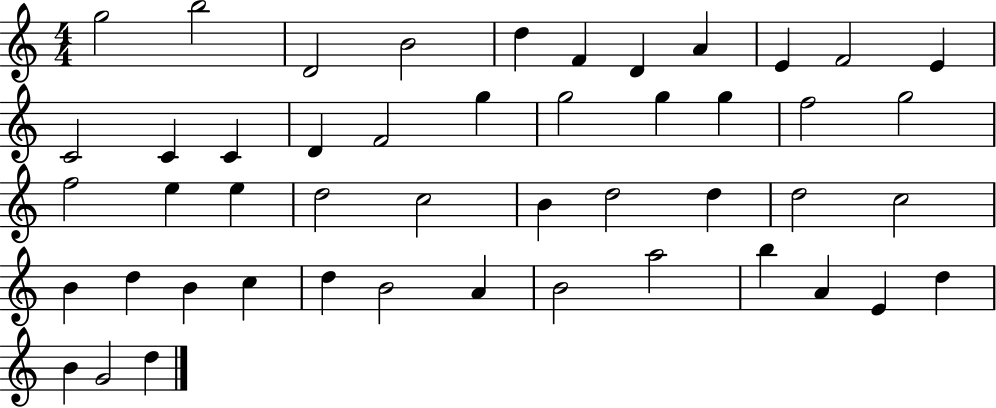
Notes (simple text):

G5/h B5/h D4/h B4/h D5/q F4/q D4/q A4/q E4/q F4/h E4/q C4/h C4/q C4/q D4/q F4/h G5/q G5/h G5/q G5/q F5/h G5/h F5/h E5/q E5/q D5/h C5/h B4/q D5/h D5/q D5/h C5/h B4/q D5/q B4/q C5/q D5/q B4/h A4/q B4/h A5/h B5/q A4/q E4/q D5/q B4/q G4/h D5/q